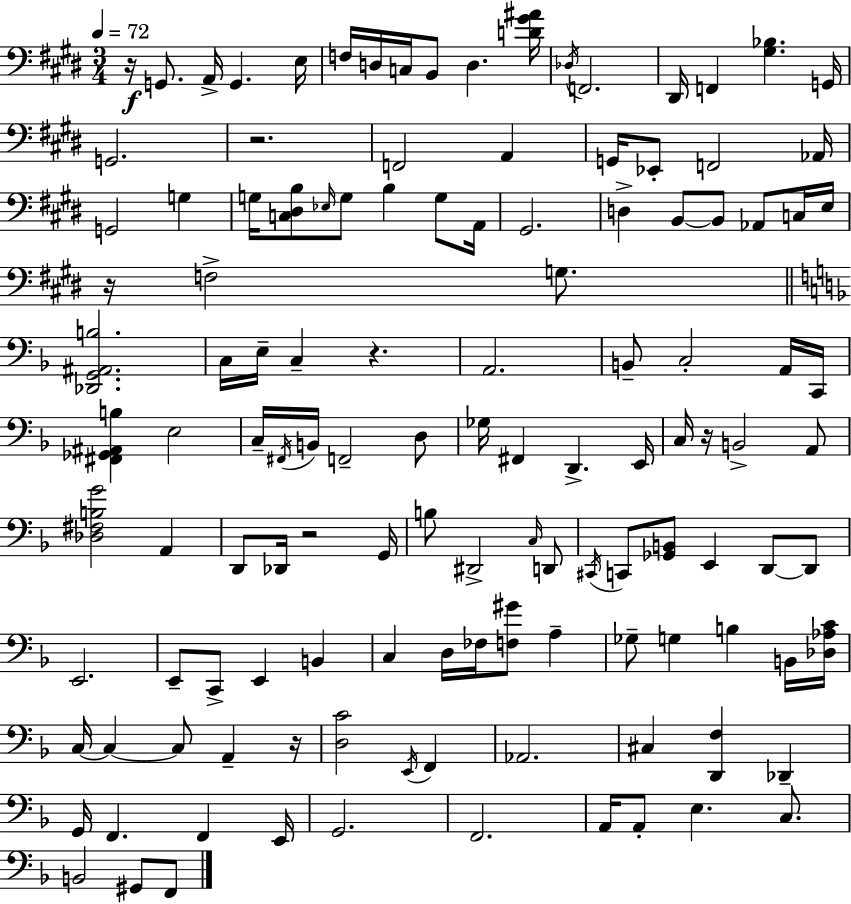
R/s G2/e. A2/s G2/q. E3/s F3/s D3/s C3/s B2/e D3/q. [D4,G#4,A#4]/s {Db3/s} F2/h. D#2/s F2/q [G#3,Bb3]/q. G2/s G2/h. R/h. F2/h A2/q G2/s Eb2/e F2/h Ab2/s G2/h G3/q G3/s [C3,D#3,B3]/e {Eb3/s} G3/e B3/q G3/e A2/s G#2/h. D3/q B2/e B2/e Ab2/e C3/s E3/s R/s F3/h G3/e. [Db2,G2,A#2,B3]/h. C3/s E3/s C3/q R/q. A2/h. B2/e C3/h A2/s C2/s [F#2,Gb2,A#2,B3]/q E3/h C3/s {F#2/s} B2/s F2/h D3/e Gb3/s F#2/q D2/q. E2/s C3/s R/s B2/h A2/e [Db3,F#3,B3,G4]/h A2/q D2/e Db2/s R/h G2/s B3/e D#2/h {C3/s} D2/e {C#2/s} C2/e [Gb2,B2]/e E2/q D2/e D2/e E2/h. E2/e C2/e E2/q B2/q C3/q D3/s Fb3/s [F3,G#4]/e A3/q Gb3/e G3/q B3/q B2/s [Db3,Ab3,C4]/s C3/s C3/q C3/e A2/q R/s [D3,C4]/h {E2/s} F2/q Ab2/h. C#3/q [D2,F3]/q Db2/q G2/s F2/q. F2/q E2/s G2/h. F2/h. A2/s A2/e E3/q. C3/e. B2/h G#2/e F2/e